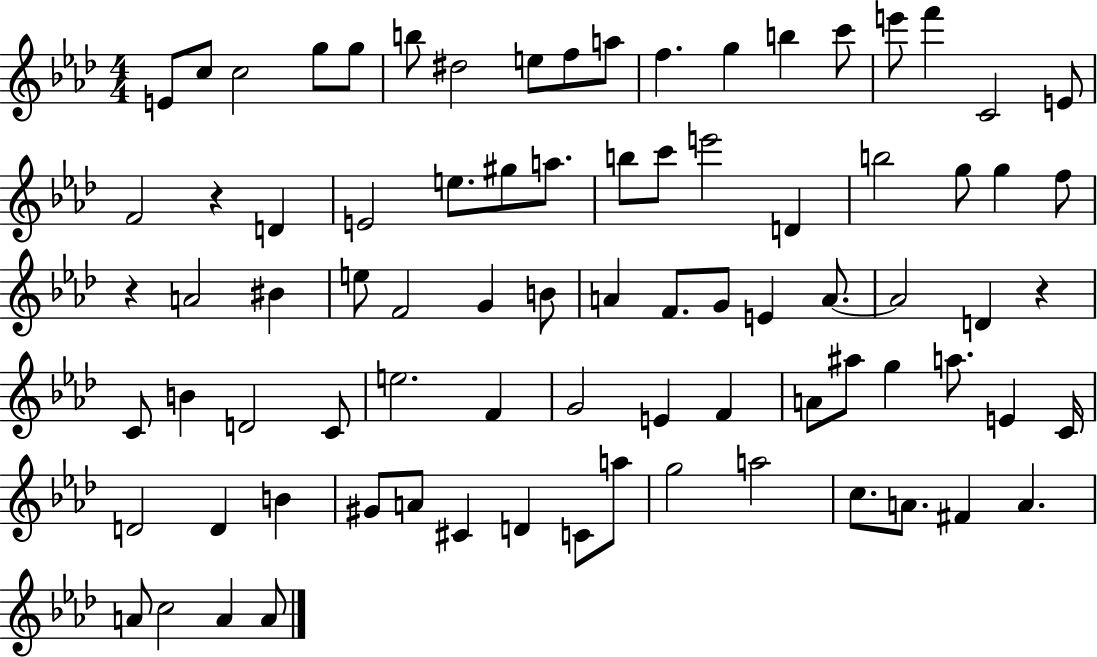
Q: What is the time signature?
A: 4/4